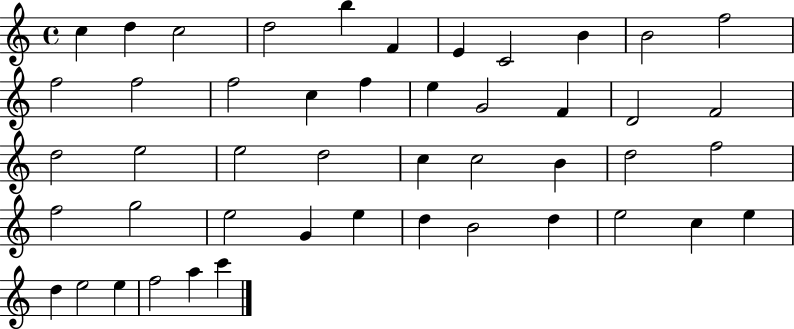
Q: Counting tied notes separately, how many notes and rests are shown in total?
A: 47